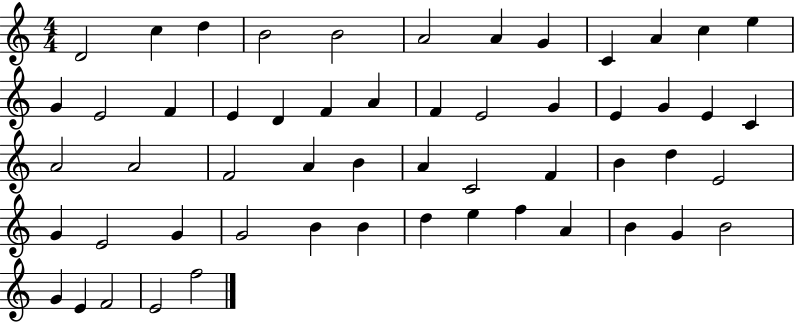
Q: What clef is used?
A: treble